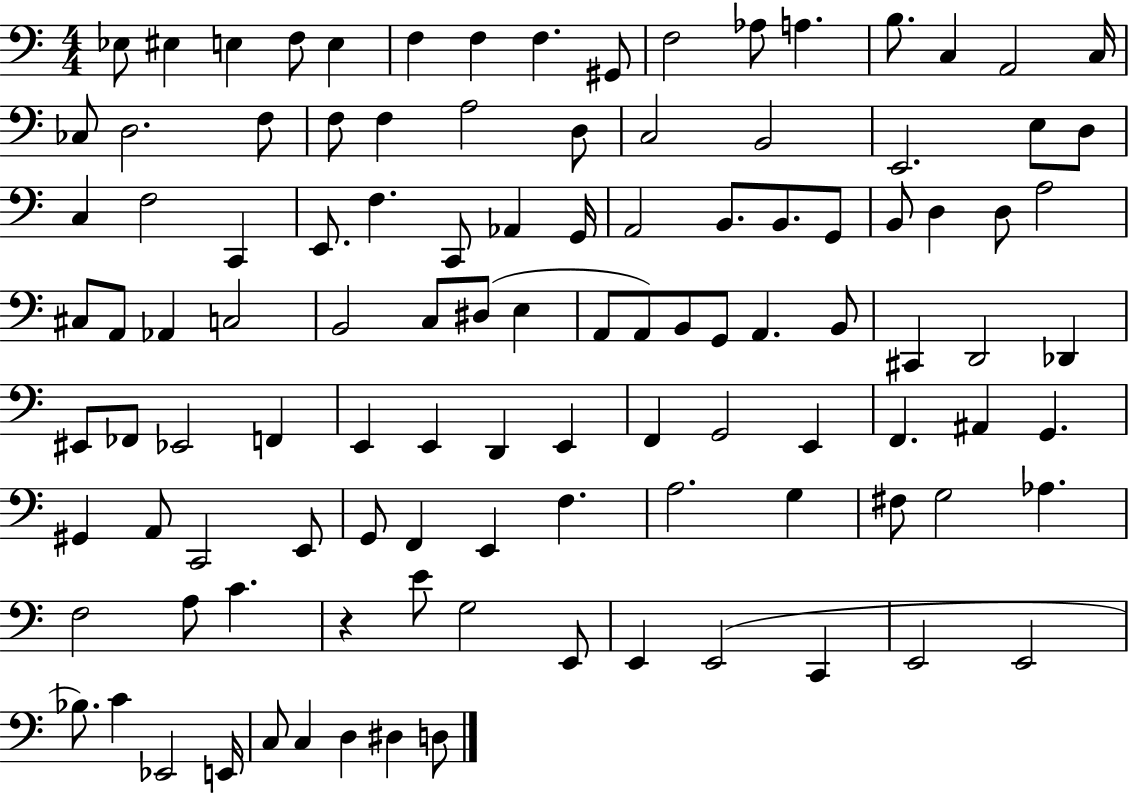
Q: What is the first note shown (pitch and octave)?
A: Eb3